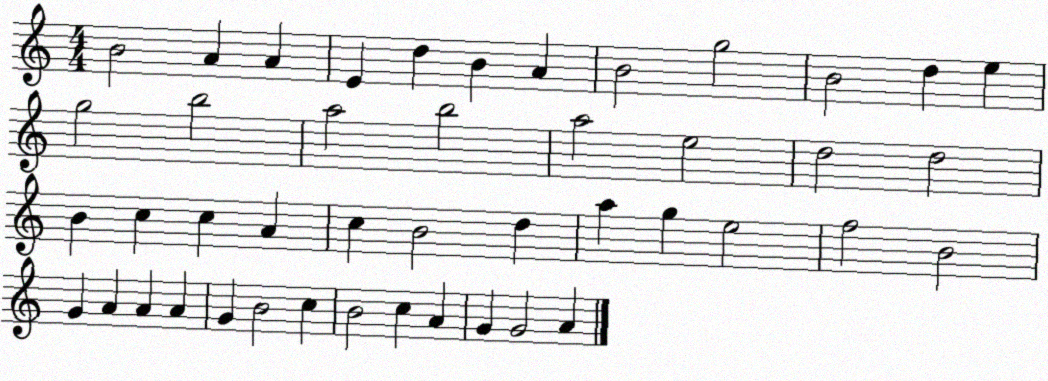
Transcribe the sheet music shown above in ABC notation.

X:1
T:
M:4/4
L:1/8
K:C
B4 A2 A2 | E2 d2 B2 A2 | B4 g4 | B4 d2 e2 |
g4 b4 | a4 b4 | a4 e4 | d4 d4 |
B2 c2 c2 A2 | c2 B4 d2 | a2 g2 e4 | f4 B4 |
G2 A2 A2 A2 | G2 B4 c2 | B4 c2 A2 | G2 G4 A2 |]